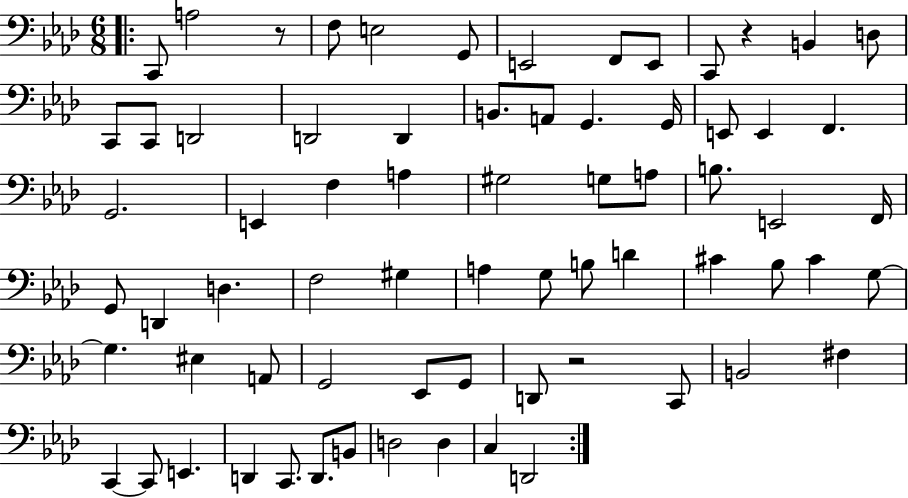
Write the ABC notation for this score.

X:1
T:
M:6/8
L:1/8
K:Ab clef=bass
|: C,, =A,4 z | F, =E,4 G,, | =E,,4 F,, =E,, | C,, z2 =B,,2 =D, |
C,, C,, =D,,4 | =D,,4 =D,,2 | =B,,3/2 =A,, G,,3 G,,/2 | =E,, =E,,2 F,,3 |
G,,6 | =E,,2 F,2 =A,2 | ^G,4 =G, =A, | =B,3/2 =E,,4 F,,/2 |
G,, =D,,2 =D,3 | F,4 ^G,2 | =A,2 G, =B, =D2 | ^C2 B, ^C2 G,- |
G,3 ^E,2 =A,, | G,,4 E,, G,, | =D,, z4 C,, | =B,,4 ^F,2 |
C,,2- C,, =E,,3 | =D,,2 C,,3/2 =D,,3/2 =B,, | =D,4 =D,2 | C,2 =D,,4 :|